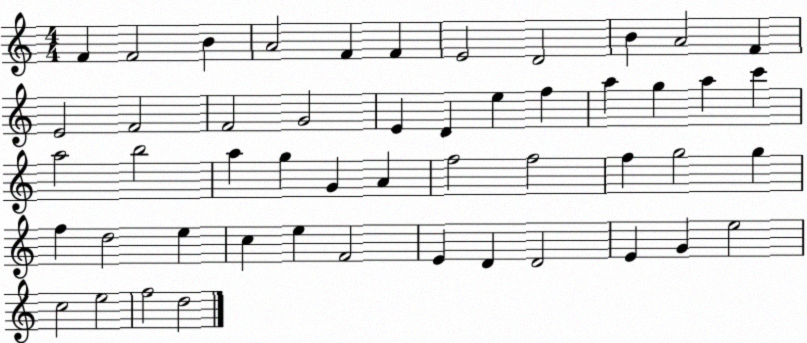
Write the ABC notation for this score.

X:1
T:
M:4/4
L:1/8
K:C
F2 F4 B2 | A4 F2 F2 | E4 D4 | B2 A4 F2 |
E4 F4 | F4 G4 | E2 D2 e2 f2 | a2 g2 a2 c'2 |
a4 b4 | a2 g2 G2 A2 | f4 f4 | f2 g4 g2 |
f2 d4 e2 | c2 e2 F4 | E2 D2 D4 | E2 G2 e4 |
c4 e4 | f4 d4 |]